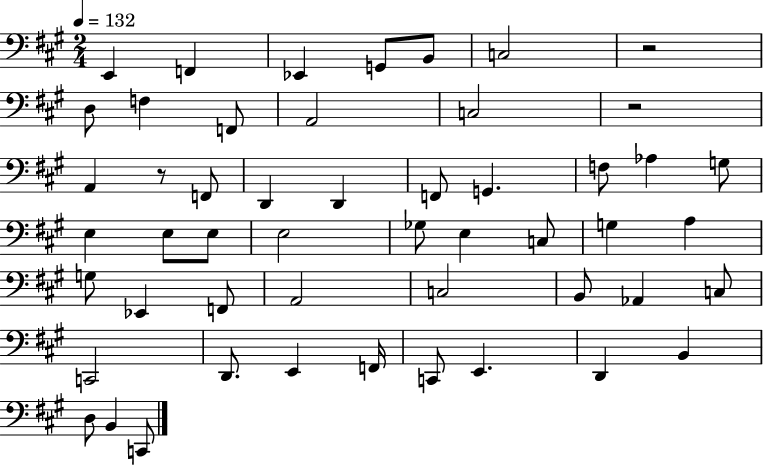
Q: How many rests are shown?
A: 3